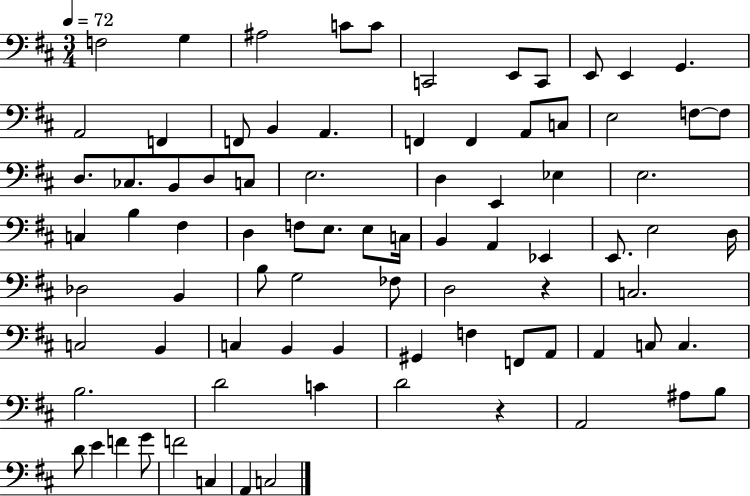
X:1
T:
M:3/4
L:1/8
Q:1/4=72
K:D clef=bass
=F,4 G,2 | ^A,4 =C =C | =C,,4 E,, =C,, | E,, E,,2 G,,3 |
A,,4 =F,,2 | =F,, B,,2 A,,3 | =F,,2 =F,,2 A,, =C, | E,4 =F,- =F, |
D,3/2 _C,3/2 B,, D, =C, | E,6 | D,2 E,,2 _E,2 | E,6 |
=C,2 B,2 F,2 | D,2 =F, E,3/2 E, =C,/2 | B,,2 A,,2 _E,,2 | E,,3/2 E,4 D,/2 |
_D,4 B,,2 | B, G,4 _F, | D,4 z2 | =C,6 |
=C,4 B,,2 | =C,2 B,,2 B,,2 | ^G,,2 =F,2 =F,, A,, | A,,2 =C, =C,3 |
B,6 | D4 =C2 | D4 z2 | A,,4 ^A, B, |
D E2 =F2 G | =F4 =C,2 | A,,2 =C,4 |]